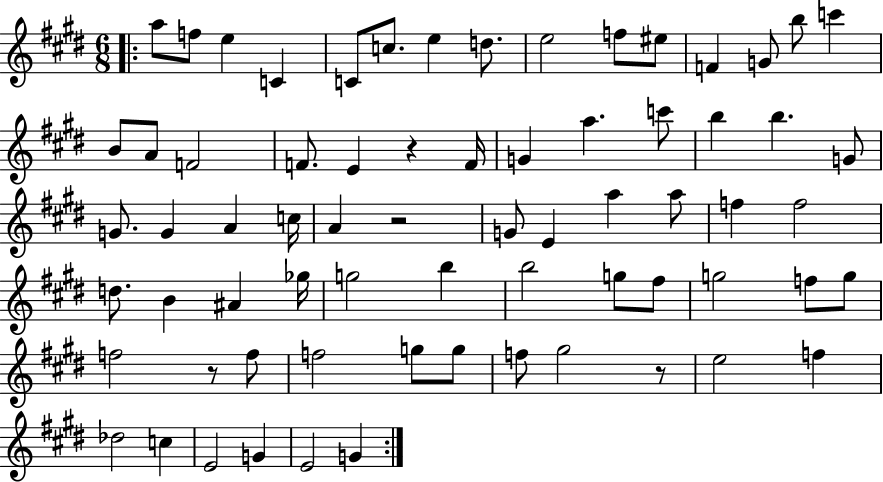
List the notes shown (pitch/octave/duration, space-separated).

A5/e F5/e E5/q C4/q C4/e C5/e. E5/q D5/e. E5/h F5/e E#5/e F4/q G4/e B5/e C6/q B4/e A4/e F4/h F4/e. E4/q R/q F4/s G4/q A5/q. C6/e B5/q B5/q. G4/e G4/e. G4/q A4/q C5/s A4/q R/h G4/e E4/q A5/q A5/e F5/q F5/h D5/e. B4/q A#4/q Gb5/s G5/h B5/q B5/h G5/e F#5/e G5/h F5/e G5/e F5/h R/e F5/e F5/h G5/e G5/e F5/e G#5/h R/e E5/h F5/q Db5/h C5/q E4/h G4/q E4/h G4/q